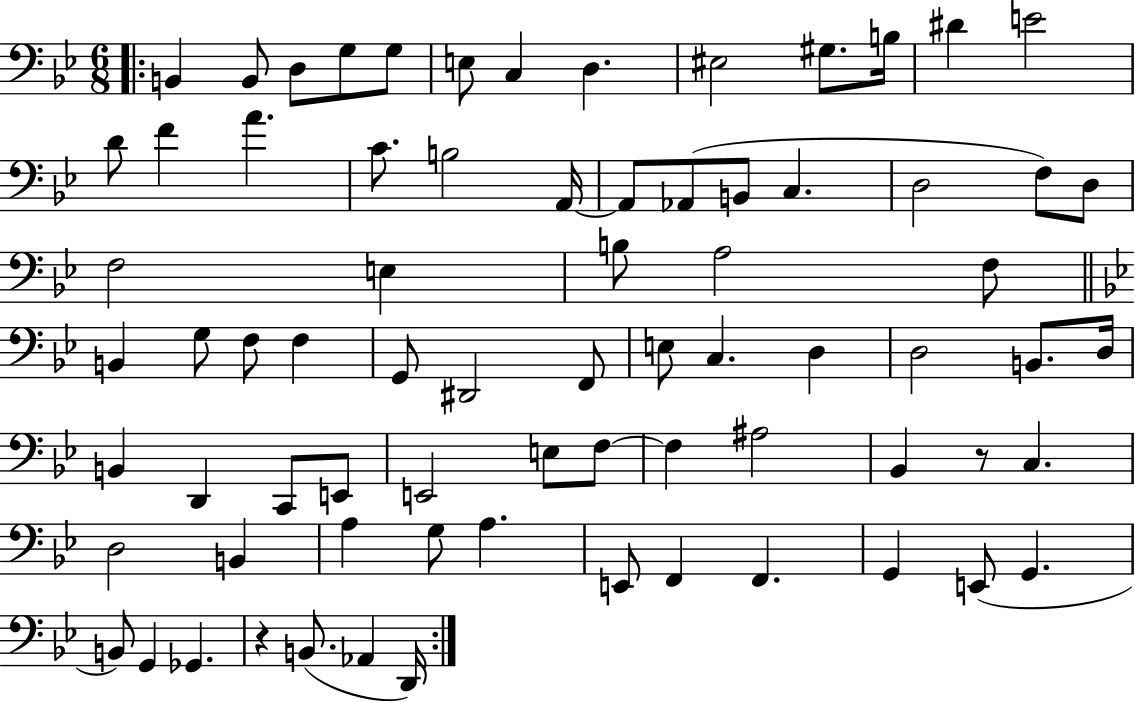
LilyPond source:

{
  \clef bass
  \numericTimeSignature
  \time 6/8
  \key bes \major
  \repeat volta 2 { \bar ".|:" b,4 b,8 d8 g8 g8 | e8 c4 d4. | eis2 gis8. b16 | dis'4 e'2 | \break d'8 f'4 a'4. | c'8. b2 a,16~ | a,8 aes,8( b,8 c4. | d2 f8) d8 | \break f2 e4 | b8 a2 f8 | \bar "||" \break \key bes \major b,4 g8 f8 f4 | g,8 dis,2 f,8 | e8 c4. d4 | d2 b,8. d16 | \break b,4 d,4 c,8 e,8 | e,2 e8 f8~ | f4 ais2 | bes,4 r8 c4. | \break d2 b,4 | a4 g8 a4. | e,8 f,4 f,4. | g,4 e,8( g,4. | \break b,8) g,4 ges,4. | r4 b,8.( aes,4 d,16) | }
}